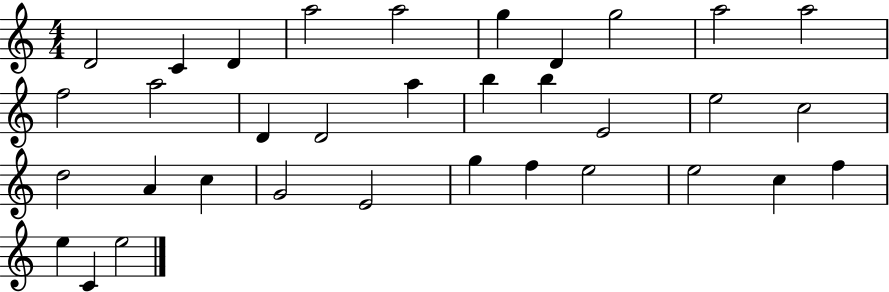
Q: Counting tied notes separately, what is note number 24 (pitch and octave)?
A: G4